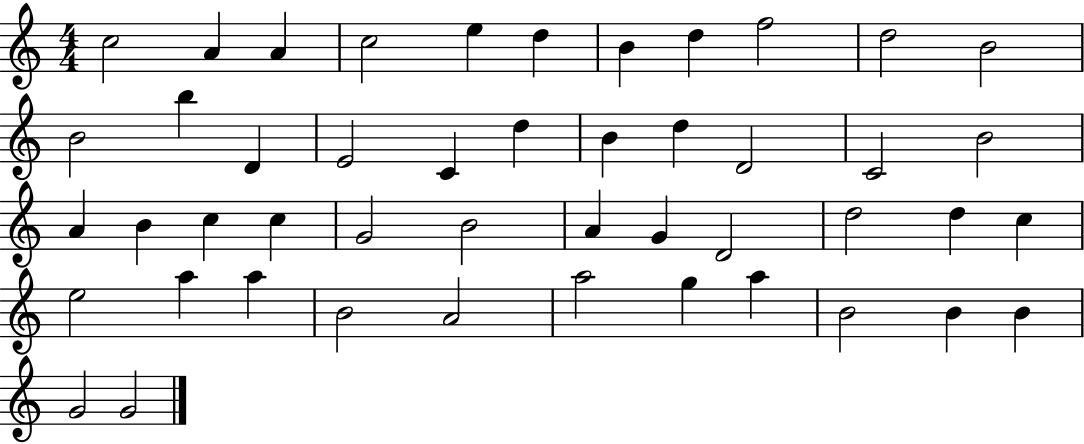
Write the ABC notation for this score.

X:1
T:
M:4/4
L:1/8
K:C
c4 A2 A2 | c4 e2 d2 | B2 d2 f4 | d4 B4 |
B4 b2 D2 | E4 C2 d2 | B2 d2 D4 | C4 B4 |
A2 B2 c2 c2 | G4 B4 | A2 G2 D4 | d4 d2 c2 |
e4 a2 a2 | B4 A4 | a4 g2 a2 | B4 B2 B2 |
G4 G4 |]